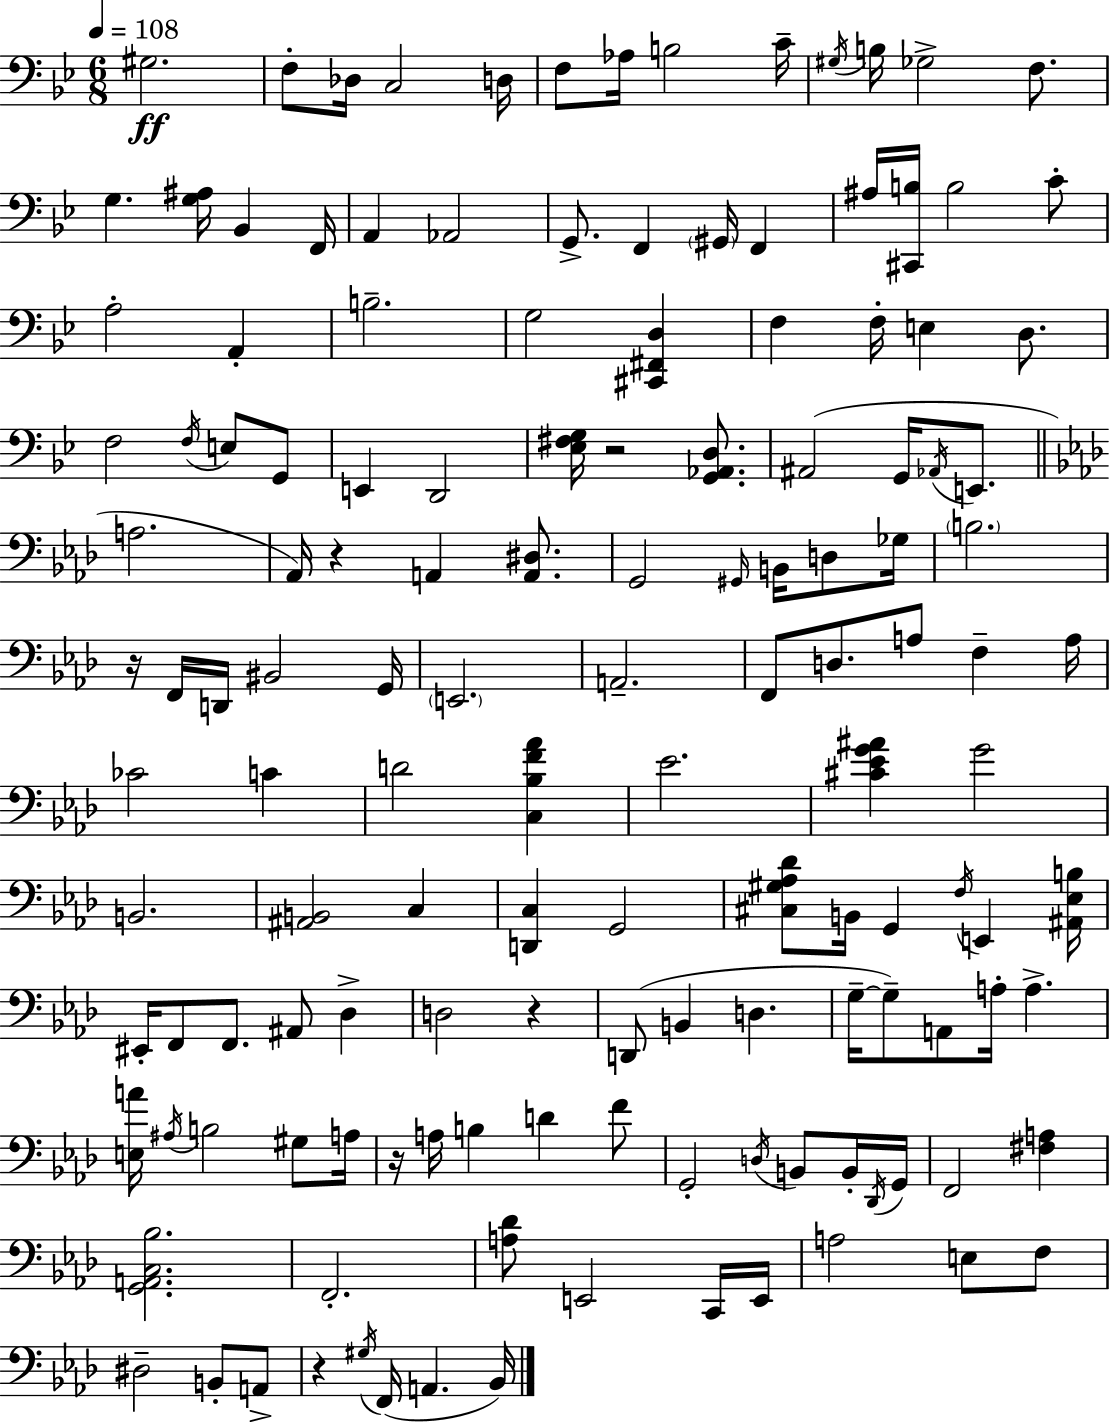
{
  \clef bass
  \numericTimeSignature
  \time 6/8
  \key g \minor
  \tempo 4 = 108
  gis2.\ff | f8-. des16 c2 d16 | f8 aes16 b2 c'16-- | \acciaccatura { gis16 } b16 ges2-> f8. | \break g4. <g ais>16 bes,4 f,16 | a,4 aes,2 | g,8.-> f,4 \parenthesize gis,16 f,4 | ais16 <cis, b>16 b2 c'8-. | \break a2-. a,4-. | b2.-- | g2 <cis, fis, d>4 | f4 f16-. e4 d8. | \break f2 \acciaccatura { f16 } e8 g,8 | e,4 d,2 | <ees fis g>16 r2 <g, aes, d>8. | ais,2( g,16 \acciaccatura { aes,16 } e,8. | \break \bar "||" \break \key f \minor a2. | aes,16) r4 a,4 <a, dis>8. | g,2 \grace { gis,16 } b,16 d8 ges16 | \parenthesize b2. | \break r16 f,16 d,16 bis,2 g,16 | \parenthesize e,2. | a,2.-- | f,8 d8. a8 f4-- a16 | \break ces'2 c'4 | d'2 <c bes f' aes'>4 | ees'2. | <cis' ees' g' ais'>4 g'2 | \break b,2. | <ais, b,>2 c4 | <d, c>4 g,2 | <cis gis aes des'>8 b,16 g,4 \acciaccatura { f16 } e,4 <ais, ees b>16 | \break eis,16-. f,8 f,8. ais,8 des4-> | d2 r4 | d,8( b,4 d4. | g16--~ g8--) a,8 a16-. a4.-> | \break <e a'>16 \acciaccatura { ais16 } b2 gis8 a16 | r16 a16 b4 d'4 f'8 | g,2-. \acciaccatura { d16 } b,8 b,16-. \acciaccatura { des,16 } g,16 | f,2 <fis a>4 | \break <g, a, c bes>2. | f,2.-. | <a des'>8 e,2 c,16 e,16 | a2 e8 f8 | \break dis2-- b,8-. a,8-> | r4 \acciaccatura { gis16 }( f,16 a,4. bes,16) | \bar "|."
}